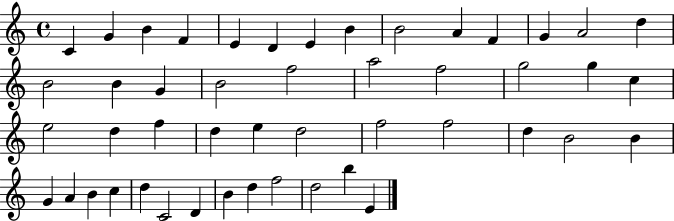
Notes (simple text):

C4/q G4/q B4/q F4/q E4/q D4/q E4/q B4/q B4/h A4/q F4/q G4/q A4/h D5/q B4/h B4/q G4/q B4/h F5/h A5/h F5/h G5/h G5/q C5/q E5/h D5/q F5/q D5/q E5/q D5/h F5/h F5/h D5/q B4/h B4/q G4/q A4/q B4/q C5/q D5/q C4/h D4/q B4/q D5/q F5/h D5/h B5/q E4/q